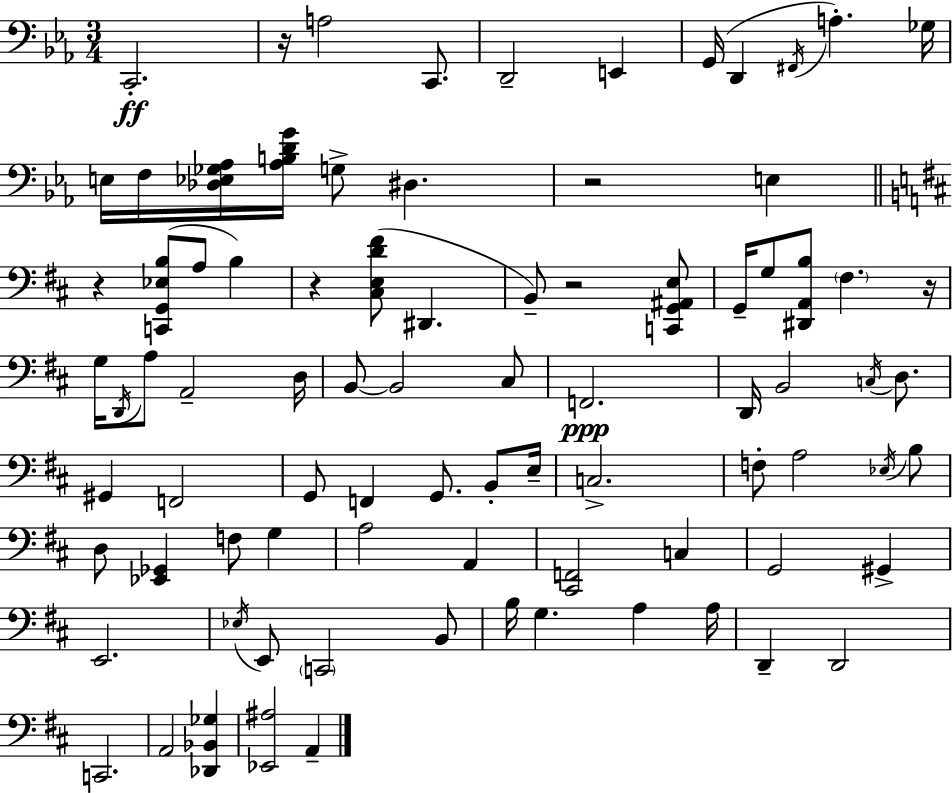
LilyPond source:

{
  \clef bass
  \numericTimeSignature
  \time 3/4
  \key ees \major
  c,2.-.\ff | r16 a2 c,8. | d,2-- e,4 | g,16( d,4 \acciaccatura { fis,16 }) a4.-. ges16 | \break e16 f16 <des ees ges aes>16 <aes b d' g'>16 g8-> dis4. | r2 e4 | \bar "||" \break \key b \minor r4 <c, g, ees b>8( a8 b4) | r4 <cis e d' fis'>8( dis,4. | b,8--) r2 <c, g, ais, e>8 | g,16-- g8 <dis, a, b>8 \parenthesize fis4. r16 | \break g16 \acciaccatura { d,16 } a8 a,2-- d16 | b,8~ b,2 cis8 | f,2.\ppp | d,16 b,2 \acciaccatura { c16 } d8. | \break gis,4 f,2 | g,8 f,4 g,8. b,8-. e16-- | c2.-> | f8-. a2 \acciaccatura { ees16 } b8 | \break d8 <ees, ges,>4 f8 g4 | a2 a,4 | <cis, f,>2 c4 | g,2 gis,4-> | \break e,2. | \acciaccatura { ees16 } e,8 \parenthesize c,2 b,8 | b16 g4. a4 a16 | d,4-- d,2 | \break c,2. | a,2 <des, bes, ges>4 | <ees, ais>2 a,4-- | \bar "|."
}